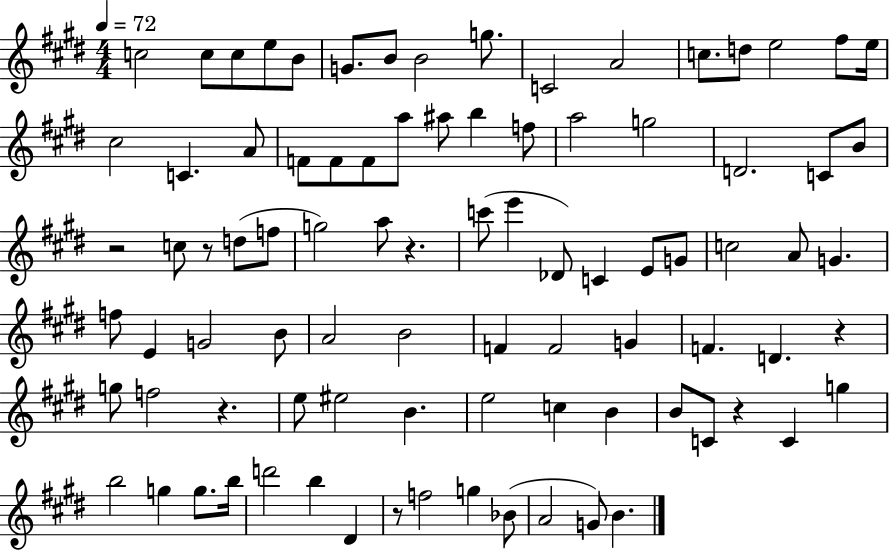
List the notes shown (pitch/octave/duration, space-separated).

C5/h C5/e C5/e E5/e B4/e G4/e. B4/e B4/h G5/e. C4/h A4/h C5/e. D5/e E5/h F#5/e E5/s C#5/h C4/q. A4/e F4/e F4/e F4/e A5/e A#5/e B5/q F5/e A5/h G5/h D4/h. C4/e B4/e R/h C5/e R/e D5/e F5/e G5/h A5/e R/q. C6/e E6/q Db4/e C4/q E4/e G4/e C5/h A4/e G4/q. F5/e E4/q G4/h B4/e A4/h B4/h F4/q F4/h G4/q F4/q. D4/q. R/q G5/e F5/h R/q. E5/e E#5/h B4/q. E5/h C5/q B4/q B4/e C4/e R/q C4/q G5/q B5/h G5/q G5/e. B5/s D6/h B5/q D#4/q R/e F5/h G5/q Bb4/e A4/h G4/e B4/q.